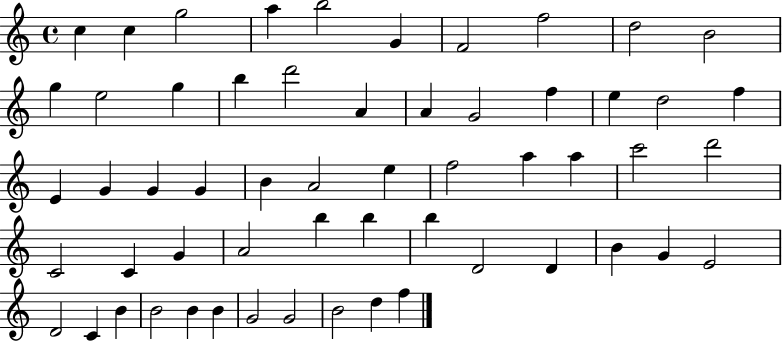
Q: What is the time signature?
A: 4/4